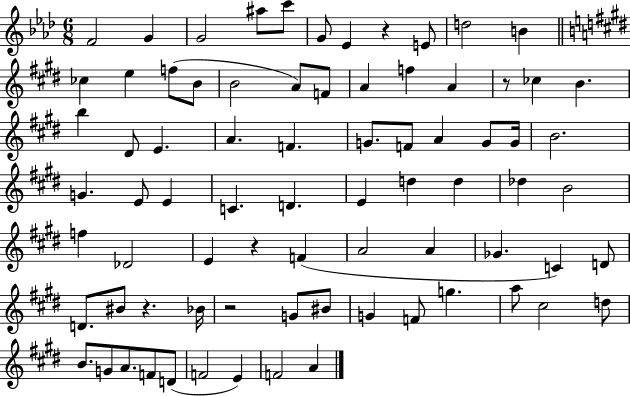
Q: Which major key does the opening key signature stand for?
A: Ab major